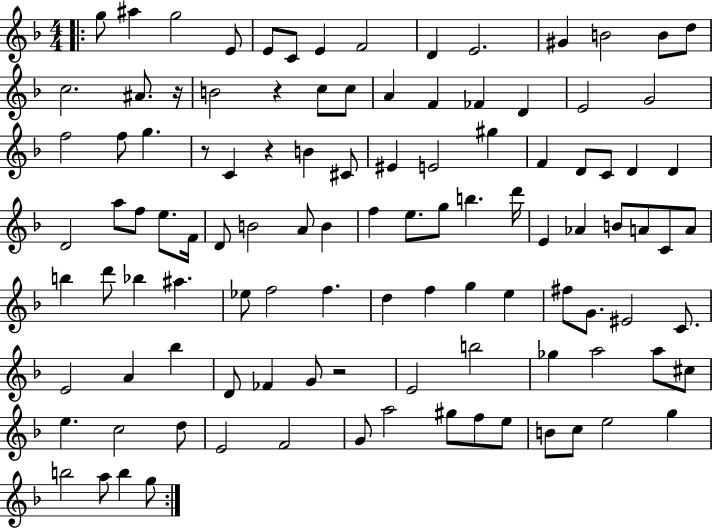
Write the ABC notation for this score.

X:1
T:
M:4/4
L:1/8
K:F
|: g ^a2 g4 E | E C E2 F4 | D2 E6 | ^G2 =B4 =B d |
c6 ^A3/2 z/2 | =B4 z2 c c | A2 F2 _F2 D2 | E4 G4 |
f4 f g3 | z C2 z2 =B2 ^C | ^E2 =E4 ^g2 | F2 D C D2 D2 |
D4 a f e3/2 F/2 | D =B4 A =B2 | f2 e3/2 g =b3 d'/2 | E2 _A2 =B =A C =A |
=b2 d' _b2 ^a3 | _e f4 f3 | d2 f2 g2 e2 | ^f G3/2 ^E4 C3/2 |
E4 A2 b2 | D _F2 G z4 | E4 =b4 | _g2 a4 a ^c |
e3 c4 d | E4 F4 | G a4 ^g f e | =B c e4 g2 |
=b4 a =b2 g :|